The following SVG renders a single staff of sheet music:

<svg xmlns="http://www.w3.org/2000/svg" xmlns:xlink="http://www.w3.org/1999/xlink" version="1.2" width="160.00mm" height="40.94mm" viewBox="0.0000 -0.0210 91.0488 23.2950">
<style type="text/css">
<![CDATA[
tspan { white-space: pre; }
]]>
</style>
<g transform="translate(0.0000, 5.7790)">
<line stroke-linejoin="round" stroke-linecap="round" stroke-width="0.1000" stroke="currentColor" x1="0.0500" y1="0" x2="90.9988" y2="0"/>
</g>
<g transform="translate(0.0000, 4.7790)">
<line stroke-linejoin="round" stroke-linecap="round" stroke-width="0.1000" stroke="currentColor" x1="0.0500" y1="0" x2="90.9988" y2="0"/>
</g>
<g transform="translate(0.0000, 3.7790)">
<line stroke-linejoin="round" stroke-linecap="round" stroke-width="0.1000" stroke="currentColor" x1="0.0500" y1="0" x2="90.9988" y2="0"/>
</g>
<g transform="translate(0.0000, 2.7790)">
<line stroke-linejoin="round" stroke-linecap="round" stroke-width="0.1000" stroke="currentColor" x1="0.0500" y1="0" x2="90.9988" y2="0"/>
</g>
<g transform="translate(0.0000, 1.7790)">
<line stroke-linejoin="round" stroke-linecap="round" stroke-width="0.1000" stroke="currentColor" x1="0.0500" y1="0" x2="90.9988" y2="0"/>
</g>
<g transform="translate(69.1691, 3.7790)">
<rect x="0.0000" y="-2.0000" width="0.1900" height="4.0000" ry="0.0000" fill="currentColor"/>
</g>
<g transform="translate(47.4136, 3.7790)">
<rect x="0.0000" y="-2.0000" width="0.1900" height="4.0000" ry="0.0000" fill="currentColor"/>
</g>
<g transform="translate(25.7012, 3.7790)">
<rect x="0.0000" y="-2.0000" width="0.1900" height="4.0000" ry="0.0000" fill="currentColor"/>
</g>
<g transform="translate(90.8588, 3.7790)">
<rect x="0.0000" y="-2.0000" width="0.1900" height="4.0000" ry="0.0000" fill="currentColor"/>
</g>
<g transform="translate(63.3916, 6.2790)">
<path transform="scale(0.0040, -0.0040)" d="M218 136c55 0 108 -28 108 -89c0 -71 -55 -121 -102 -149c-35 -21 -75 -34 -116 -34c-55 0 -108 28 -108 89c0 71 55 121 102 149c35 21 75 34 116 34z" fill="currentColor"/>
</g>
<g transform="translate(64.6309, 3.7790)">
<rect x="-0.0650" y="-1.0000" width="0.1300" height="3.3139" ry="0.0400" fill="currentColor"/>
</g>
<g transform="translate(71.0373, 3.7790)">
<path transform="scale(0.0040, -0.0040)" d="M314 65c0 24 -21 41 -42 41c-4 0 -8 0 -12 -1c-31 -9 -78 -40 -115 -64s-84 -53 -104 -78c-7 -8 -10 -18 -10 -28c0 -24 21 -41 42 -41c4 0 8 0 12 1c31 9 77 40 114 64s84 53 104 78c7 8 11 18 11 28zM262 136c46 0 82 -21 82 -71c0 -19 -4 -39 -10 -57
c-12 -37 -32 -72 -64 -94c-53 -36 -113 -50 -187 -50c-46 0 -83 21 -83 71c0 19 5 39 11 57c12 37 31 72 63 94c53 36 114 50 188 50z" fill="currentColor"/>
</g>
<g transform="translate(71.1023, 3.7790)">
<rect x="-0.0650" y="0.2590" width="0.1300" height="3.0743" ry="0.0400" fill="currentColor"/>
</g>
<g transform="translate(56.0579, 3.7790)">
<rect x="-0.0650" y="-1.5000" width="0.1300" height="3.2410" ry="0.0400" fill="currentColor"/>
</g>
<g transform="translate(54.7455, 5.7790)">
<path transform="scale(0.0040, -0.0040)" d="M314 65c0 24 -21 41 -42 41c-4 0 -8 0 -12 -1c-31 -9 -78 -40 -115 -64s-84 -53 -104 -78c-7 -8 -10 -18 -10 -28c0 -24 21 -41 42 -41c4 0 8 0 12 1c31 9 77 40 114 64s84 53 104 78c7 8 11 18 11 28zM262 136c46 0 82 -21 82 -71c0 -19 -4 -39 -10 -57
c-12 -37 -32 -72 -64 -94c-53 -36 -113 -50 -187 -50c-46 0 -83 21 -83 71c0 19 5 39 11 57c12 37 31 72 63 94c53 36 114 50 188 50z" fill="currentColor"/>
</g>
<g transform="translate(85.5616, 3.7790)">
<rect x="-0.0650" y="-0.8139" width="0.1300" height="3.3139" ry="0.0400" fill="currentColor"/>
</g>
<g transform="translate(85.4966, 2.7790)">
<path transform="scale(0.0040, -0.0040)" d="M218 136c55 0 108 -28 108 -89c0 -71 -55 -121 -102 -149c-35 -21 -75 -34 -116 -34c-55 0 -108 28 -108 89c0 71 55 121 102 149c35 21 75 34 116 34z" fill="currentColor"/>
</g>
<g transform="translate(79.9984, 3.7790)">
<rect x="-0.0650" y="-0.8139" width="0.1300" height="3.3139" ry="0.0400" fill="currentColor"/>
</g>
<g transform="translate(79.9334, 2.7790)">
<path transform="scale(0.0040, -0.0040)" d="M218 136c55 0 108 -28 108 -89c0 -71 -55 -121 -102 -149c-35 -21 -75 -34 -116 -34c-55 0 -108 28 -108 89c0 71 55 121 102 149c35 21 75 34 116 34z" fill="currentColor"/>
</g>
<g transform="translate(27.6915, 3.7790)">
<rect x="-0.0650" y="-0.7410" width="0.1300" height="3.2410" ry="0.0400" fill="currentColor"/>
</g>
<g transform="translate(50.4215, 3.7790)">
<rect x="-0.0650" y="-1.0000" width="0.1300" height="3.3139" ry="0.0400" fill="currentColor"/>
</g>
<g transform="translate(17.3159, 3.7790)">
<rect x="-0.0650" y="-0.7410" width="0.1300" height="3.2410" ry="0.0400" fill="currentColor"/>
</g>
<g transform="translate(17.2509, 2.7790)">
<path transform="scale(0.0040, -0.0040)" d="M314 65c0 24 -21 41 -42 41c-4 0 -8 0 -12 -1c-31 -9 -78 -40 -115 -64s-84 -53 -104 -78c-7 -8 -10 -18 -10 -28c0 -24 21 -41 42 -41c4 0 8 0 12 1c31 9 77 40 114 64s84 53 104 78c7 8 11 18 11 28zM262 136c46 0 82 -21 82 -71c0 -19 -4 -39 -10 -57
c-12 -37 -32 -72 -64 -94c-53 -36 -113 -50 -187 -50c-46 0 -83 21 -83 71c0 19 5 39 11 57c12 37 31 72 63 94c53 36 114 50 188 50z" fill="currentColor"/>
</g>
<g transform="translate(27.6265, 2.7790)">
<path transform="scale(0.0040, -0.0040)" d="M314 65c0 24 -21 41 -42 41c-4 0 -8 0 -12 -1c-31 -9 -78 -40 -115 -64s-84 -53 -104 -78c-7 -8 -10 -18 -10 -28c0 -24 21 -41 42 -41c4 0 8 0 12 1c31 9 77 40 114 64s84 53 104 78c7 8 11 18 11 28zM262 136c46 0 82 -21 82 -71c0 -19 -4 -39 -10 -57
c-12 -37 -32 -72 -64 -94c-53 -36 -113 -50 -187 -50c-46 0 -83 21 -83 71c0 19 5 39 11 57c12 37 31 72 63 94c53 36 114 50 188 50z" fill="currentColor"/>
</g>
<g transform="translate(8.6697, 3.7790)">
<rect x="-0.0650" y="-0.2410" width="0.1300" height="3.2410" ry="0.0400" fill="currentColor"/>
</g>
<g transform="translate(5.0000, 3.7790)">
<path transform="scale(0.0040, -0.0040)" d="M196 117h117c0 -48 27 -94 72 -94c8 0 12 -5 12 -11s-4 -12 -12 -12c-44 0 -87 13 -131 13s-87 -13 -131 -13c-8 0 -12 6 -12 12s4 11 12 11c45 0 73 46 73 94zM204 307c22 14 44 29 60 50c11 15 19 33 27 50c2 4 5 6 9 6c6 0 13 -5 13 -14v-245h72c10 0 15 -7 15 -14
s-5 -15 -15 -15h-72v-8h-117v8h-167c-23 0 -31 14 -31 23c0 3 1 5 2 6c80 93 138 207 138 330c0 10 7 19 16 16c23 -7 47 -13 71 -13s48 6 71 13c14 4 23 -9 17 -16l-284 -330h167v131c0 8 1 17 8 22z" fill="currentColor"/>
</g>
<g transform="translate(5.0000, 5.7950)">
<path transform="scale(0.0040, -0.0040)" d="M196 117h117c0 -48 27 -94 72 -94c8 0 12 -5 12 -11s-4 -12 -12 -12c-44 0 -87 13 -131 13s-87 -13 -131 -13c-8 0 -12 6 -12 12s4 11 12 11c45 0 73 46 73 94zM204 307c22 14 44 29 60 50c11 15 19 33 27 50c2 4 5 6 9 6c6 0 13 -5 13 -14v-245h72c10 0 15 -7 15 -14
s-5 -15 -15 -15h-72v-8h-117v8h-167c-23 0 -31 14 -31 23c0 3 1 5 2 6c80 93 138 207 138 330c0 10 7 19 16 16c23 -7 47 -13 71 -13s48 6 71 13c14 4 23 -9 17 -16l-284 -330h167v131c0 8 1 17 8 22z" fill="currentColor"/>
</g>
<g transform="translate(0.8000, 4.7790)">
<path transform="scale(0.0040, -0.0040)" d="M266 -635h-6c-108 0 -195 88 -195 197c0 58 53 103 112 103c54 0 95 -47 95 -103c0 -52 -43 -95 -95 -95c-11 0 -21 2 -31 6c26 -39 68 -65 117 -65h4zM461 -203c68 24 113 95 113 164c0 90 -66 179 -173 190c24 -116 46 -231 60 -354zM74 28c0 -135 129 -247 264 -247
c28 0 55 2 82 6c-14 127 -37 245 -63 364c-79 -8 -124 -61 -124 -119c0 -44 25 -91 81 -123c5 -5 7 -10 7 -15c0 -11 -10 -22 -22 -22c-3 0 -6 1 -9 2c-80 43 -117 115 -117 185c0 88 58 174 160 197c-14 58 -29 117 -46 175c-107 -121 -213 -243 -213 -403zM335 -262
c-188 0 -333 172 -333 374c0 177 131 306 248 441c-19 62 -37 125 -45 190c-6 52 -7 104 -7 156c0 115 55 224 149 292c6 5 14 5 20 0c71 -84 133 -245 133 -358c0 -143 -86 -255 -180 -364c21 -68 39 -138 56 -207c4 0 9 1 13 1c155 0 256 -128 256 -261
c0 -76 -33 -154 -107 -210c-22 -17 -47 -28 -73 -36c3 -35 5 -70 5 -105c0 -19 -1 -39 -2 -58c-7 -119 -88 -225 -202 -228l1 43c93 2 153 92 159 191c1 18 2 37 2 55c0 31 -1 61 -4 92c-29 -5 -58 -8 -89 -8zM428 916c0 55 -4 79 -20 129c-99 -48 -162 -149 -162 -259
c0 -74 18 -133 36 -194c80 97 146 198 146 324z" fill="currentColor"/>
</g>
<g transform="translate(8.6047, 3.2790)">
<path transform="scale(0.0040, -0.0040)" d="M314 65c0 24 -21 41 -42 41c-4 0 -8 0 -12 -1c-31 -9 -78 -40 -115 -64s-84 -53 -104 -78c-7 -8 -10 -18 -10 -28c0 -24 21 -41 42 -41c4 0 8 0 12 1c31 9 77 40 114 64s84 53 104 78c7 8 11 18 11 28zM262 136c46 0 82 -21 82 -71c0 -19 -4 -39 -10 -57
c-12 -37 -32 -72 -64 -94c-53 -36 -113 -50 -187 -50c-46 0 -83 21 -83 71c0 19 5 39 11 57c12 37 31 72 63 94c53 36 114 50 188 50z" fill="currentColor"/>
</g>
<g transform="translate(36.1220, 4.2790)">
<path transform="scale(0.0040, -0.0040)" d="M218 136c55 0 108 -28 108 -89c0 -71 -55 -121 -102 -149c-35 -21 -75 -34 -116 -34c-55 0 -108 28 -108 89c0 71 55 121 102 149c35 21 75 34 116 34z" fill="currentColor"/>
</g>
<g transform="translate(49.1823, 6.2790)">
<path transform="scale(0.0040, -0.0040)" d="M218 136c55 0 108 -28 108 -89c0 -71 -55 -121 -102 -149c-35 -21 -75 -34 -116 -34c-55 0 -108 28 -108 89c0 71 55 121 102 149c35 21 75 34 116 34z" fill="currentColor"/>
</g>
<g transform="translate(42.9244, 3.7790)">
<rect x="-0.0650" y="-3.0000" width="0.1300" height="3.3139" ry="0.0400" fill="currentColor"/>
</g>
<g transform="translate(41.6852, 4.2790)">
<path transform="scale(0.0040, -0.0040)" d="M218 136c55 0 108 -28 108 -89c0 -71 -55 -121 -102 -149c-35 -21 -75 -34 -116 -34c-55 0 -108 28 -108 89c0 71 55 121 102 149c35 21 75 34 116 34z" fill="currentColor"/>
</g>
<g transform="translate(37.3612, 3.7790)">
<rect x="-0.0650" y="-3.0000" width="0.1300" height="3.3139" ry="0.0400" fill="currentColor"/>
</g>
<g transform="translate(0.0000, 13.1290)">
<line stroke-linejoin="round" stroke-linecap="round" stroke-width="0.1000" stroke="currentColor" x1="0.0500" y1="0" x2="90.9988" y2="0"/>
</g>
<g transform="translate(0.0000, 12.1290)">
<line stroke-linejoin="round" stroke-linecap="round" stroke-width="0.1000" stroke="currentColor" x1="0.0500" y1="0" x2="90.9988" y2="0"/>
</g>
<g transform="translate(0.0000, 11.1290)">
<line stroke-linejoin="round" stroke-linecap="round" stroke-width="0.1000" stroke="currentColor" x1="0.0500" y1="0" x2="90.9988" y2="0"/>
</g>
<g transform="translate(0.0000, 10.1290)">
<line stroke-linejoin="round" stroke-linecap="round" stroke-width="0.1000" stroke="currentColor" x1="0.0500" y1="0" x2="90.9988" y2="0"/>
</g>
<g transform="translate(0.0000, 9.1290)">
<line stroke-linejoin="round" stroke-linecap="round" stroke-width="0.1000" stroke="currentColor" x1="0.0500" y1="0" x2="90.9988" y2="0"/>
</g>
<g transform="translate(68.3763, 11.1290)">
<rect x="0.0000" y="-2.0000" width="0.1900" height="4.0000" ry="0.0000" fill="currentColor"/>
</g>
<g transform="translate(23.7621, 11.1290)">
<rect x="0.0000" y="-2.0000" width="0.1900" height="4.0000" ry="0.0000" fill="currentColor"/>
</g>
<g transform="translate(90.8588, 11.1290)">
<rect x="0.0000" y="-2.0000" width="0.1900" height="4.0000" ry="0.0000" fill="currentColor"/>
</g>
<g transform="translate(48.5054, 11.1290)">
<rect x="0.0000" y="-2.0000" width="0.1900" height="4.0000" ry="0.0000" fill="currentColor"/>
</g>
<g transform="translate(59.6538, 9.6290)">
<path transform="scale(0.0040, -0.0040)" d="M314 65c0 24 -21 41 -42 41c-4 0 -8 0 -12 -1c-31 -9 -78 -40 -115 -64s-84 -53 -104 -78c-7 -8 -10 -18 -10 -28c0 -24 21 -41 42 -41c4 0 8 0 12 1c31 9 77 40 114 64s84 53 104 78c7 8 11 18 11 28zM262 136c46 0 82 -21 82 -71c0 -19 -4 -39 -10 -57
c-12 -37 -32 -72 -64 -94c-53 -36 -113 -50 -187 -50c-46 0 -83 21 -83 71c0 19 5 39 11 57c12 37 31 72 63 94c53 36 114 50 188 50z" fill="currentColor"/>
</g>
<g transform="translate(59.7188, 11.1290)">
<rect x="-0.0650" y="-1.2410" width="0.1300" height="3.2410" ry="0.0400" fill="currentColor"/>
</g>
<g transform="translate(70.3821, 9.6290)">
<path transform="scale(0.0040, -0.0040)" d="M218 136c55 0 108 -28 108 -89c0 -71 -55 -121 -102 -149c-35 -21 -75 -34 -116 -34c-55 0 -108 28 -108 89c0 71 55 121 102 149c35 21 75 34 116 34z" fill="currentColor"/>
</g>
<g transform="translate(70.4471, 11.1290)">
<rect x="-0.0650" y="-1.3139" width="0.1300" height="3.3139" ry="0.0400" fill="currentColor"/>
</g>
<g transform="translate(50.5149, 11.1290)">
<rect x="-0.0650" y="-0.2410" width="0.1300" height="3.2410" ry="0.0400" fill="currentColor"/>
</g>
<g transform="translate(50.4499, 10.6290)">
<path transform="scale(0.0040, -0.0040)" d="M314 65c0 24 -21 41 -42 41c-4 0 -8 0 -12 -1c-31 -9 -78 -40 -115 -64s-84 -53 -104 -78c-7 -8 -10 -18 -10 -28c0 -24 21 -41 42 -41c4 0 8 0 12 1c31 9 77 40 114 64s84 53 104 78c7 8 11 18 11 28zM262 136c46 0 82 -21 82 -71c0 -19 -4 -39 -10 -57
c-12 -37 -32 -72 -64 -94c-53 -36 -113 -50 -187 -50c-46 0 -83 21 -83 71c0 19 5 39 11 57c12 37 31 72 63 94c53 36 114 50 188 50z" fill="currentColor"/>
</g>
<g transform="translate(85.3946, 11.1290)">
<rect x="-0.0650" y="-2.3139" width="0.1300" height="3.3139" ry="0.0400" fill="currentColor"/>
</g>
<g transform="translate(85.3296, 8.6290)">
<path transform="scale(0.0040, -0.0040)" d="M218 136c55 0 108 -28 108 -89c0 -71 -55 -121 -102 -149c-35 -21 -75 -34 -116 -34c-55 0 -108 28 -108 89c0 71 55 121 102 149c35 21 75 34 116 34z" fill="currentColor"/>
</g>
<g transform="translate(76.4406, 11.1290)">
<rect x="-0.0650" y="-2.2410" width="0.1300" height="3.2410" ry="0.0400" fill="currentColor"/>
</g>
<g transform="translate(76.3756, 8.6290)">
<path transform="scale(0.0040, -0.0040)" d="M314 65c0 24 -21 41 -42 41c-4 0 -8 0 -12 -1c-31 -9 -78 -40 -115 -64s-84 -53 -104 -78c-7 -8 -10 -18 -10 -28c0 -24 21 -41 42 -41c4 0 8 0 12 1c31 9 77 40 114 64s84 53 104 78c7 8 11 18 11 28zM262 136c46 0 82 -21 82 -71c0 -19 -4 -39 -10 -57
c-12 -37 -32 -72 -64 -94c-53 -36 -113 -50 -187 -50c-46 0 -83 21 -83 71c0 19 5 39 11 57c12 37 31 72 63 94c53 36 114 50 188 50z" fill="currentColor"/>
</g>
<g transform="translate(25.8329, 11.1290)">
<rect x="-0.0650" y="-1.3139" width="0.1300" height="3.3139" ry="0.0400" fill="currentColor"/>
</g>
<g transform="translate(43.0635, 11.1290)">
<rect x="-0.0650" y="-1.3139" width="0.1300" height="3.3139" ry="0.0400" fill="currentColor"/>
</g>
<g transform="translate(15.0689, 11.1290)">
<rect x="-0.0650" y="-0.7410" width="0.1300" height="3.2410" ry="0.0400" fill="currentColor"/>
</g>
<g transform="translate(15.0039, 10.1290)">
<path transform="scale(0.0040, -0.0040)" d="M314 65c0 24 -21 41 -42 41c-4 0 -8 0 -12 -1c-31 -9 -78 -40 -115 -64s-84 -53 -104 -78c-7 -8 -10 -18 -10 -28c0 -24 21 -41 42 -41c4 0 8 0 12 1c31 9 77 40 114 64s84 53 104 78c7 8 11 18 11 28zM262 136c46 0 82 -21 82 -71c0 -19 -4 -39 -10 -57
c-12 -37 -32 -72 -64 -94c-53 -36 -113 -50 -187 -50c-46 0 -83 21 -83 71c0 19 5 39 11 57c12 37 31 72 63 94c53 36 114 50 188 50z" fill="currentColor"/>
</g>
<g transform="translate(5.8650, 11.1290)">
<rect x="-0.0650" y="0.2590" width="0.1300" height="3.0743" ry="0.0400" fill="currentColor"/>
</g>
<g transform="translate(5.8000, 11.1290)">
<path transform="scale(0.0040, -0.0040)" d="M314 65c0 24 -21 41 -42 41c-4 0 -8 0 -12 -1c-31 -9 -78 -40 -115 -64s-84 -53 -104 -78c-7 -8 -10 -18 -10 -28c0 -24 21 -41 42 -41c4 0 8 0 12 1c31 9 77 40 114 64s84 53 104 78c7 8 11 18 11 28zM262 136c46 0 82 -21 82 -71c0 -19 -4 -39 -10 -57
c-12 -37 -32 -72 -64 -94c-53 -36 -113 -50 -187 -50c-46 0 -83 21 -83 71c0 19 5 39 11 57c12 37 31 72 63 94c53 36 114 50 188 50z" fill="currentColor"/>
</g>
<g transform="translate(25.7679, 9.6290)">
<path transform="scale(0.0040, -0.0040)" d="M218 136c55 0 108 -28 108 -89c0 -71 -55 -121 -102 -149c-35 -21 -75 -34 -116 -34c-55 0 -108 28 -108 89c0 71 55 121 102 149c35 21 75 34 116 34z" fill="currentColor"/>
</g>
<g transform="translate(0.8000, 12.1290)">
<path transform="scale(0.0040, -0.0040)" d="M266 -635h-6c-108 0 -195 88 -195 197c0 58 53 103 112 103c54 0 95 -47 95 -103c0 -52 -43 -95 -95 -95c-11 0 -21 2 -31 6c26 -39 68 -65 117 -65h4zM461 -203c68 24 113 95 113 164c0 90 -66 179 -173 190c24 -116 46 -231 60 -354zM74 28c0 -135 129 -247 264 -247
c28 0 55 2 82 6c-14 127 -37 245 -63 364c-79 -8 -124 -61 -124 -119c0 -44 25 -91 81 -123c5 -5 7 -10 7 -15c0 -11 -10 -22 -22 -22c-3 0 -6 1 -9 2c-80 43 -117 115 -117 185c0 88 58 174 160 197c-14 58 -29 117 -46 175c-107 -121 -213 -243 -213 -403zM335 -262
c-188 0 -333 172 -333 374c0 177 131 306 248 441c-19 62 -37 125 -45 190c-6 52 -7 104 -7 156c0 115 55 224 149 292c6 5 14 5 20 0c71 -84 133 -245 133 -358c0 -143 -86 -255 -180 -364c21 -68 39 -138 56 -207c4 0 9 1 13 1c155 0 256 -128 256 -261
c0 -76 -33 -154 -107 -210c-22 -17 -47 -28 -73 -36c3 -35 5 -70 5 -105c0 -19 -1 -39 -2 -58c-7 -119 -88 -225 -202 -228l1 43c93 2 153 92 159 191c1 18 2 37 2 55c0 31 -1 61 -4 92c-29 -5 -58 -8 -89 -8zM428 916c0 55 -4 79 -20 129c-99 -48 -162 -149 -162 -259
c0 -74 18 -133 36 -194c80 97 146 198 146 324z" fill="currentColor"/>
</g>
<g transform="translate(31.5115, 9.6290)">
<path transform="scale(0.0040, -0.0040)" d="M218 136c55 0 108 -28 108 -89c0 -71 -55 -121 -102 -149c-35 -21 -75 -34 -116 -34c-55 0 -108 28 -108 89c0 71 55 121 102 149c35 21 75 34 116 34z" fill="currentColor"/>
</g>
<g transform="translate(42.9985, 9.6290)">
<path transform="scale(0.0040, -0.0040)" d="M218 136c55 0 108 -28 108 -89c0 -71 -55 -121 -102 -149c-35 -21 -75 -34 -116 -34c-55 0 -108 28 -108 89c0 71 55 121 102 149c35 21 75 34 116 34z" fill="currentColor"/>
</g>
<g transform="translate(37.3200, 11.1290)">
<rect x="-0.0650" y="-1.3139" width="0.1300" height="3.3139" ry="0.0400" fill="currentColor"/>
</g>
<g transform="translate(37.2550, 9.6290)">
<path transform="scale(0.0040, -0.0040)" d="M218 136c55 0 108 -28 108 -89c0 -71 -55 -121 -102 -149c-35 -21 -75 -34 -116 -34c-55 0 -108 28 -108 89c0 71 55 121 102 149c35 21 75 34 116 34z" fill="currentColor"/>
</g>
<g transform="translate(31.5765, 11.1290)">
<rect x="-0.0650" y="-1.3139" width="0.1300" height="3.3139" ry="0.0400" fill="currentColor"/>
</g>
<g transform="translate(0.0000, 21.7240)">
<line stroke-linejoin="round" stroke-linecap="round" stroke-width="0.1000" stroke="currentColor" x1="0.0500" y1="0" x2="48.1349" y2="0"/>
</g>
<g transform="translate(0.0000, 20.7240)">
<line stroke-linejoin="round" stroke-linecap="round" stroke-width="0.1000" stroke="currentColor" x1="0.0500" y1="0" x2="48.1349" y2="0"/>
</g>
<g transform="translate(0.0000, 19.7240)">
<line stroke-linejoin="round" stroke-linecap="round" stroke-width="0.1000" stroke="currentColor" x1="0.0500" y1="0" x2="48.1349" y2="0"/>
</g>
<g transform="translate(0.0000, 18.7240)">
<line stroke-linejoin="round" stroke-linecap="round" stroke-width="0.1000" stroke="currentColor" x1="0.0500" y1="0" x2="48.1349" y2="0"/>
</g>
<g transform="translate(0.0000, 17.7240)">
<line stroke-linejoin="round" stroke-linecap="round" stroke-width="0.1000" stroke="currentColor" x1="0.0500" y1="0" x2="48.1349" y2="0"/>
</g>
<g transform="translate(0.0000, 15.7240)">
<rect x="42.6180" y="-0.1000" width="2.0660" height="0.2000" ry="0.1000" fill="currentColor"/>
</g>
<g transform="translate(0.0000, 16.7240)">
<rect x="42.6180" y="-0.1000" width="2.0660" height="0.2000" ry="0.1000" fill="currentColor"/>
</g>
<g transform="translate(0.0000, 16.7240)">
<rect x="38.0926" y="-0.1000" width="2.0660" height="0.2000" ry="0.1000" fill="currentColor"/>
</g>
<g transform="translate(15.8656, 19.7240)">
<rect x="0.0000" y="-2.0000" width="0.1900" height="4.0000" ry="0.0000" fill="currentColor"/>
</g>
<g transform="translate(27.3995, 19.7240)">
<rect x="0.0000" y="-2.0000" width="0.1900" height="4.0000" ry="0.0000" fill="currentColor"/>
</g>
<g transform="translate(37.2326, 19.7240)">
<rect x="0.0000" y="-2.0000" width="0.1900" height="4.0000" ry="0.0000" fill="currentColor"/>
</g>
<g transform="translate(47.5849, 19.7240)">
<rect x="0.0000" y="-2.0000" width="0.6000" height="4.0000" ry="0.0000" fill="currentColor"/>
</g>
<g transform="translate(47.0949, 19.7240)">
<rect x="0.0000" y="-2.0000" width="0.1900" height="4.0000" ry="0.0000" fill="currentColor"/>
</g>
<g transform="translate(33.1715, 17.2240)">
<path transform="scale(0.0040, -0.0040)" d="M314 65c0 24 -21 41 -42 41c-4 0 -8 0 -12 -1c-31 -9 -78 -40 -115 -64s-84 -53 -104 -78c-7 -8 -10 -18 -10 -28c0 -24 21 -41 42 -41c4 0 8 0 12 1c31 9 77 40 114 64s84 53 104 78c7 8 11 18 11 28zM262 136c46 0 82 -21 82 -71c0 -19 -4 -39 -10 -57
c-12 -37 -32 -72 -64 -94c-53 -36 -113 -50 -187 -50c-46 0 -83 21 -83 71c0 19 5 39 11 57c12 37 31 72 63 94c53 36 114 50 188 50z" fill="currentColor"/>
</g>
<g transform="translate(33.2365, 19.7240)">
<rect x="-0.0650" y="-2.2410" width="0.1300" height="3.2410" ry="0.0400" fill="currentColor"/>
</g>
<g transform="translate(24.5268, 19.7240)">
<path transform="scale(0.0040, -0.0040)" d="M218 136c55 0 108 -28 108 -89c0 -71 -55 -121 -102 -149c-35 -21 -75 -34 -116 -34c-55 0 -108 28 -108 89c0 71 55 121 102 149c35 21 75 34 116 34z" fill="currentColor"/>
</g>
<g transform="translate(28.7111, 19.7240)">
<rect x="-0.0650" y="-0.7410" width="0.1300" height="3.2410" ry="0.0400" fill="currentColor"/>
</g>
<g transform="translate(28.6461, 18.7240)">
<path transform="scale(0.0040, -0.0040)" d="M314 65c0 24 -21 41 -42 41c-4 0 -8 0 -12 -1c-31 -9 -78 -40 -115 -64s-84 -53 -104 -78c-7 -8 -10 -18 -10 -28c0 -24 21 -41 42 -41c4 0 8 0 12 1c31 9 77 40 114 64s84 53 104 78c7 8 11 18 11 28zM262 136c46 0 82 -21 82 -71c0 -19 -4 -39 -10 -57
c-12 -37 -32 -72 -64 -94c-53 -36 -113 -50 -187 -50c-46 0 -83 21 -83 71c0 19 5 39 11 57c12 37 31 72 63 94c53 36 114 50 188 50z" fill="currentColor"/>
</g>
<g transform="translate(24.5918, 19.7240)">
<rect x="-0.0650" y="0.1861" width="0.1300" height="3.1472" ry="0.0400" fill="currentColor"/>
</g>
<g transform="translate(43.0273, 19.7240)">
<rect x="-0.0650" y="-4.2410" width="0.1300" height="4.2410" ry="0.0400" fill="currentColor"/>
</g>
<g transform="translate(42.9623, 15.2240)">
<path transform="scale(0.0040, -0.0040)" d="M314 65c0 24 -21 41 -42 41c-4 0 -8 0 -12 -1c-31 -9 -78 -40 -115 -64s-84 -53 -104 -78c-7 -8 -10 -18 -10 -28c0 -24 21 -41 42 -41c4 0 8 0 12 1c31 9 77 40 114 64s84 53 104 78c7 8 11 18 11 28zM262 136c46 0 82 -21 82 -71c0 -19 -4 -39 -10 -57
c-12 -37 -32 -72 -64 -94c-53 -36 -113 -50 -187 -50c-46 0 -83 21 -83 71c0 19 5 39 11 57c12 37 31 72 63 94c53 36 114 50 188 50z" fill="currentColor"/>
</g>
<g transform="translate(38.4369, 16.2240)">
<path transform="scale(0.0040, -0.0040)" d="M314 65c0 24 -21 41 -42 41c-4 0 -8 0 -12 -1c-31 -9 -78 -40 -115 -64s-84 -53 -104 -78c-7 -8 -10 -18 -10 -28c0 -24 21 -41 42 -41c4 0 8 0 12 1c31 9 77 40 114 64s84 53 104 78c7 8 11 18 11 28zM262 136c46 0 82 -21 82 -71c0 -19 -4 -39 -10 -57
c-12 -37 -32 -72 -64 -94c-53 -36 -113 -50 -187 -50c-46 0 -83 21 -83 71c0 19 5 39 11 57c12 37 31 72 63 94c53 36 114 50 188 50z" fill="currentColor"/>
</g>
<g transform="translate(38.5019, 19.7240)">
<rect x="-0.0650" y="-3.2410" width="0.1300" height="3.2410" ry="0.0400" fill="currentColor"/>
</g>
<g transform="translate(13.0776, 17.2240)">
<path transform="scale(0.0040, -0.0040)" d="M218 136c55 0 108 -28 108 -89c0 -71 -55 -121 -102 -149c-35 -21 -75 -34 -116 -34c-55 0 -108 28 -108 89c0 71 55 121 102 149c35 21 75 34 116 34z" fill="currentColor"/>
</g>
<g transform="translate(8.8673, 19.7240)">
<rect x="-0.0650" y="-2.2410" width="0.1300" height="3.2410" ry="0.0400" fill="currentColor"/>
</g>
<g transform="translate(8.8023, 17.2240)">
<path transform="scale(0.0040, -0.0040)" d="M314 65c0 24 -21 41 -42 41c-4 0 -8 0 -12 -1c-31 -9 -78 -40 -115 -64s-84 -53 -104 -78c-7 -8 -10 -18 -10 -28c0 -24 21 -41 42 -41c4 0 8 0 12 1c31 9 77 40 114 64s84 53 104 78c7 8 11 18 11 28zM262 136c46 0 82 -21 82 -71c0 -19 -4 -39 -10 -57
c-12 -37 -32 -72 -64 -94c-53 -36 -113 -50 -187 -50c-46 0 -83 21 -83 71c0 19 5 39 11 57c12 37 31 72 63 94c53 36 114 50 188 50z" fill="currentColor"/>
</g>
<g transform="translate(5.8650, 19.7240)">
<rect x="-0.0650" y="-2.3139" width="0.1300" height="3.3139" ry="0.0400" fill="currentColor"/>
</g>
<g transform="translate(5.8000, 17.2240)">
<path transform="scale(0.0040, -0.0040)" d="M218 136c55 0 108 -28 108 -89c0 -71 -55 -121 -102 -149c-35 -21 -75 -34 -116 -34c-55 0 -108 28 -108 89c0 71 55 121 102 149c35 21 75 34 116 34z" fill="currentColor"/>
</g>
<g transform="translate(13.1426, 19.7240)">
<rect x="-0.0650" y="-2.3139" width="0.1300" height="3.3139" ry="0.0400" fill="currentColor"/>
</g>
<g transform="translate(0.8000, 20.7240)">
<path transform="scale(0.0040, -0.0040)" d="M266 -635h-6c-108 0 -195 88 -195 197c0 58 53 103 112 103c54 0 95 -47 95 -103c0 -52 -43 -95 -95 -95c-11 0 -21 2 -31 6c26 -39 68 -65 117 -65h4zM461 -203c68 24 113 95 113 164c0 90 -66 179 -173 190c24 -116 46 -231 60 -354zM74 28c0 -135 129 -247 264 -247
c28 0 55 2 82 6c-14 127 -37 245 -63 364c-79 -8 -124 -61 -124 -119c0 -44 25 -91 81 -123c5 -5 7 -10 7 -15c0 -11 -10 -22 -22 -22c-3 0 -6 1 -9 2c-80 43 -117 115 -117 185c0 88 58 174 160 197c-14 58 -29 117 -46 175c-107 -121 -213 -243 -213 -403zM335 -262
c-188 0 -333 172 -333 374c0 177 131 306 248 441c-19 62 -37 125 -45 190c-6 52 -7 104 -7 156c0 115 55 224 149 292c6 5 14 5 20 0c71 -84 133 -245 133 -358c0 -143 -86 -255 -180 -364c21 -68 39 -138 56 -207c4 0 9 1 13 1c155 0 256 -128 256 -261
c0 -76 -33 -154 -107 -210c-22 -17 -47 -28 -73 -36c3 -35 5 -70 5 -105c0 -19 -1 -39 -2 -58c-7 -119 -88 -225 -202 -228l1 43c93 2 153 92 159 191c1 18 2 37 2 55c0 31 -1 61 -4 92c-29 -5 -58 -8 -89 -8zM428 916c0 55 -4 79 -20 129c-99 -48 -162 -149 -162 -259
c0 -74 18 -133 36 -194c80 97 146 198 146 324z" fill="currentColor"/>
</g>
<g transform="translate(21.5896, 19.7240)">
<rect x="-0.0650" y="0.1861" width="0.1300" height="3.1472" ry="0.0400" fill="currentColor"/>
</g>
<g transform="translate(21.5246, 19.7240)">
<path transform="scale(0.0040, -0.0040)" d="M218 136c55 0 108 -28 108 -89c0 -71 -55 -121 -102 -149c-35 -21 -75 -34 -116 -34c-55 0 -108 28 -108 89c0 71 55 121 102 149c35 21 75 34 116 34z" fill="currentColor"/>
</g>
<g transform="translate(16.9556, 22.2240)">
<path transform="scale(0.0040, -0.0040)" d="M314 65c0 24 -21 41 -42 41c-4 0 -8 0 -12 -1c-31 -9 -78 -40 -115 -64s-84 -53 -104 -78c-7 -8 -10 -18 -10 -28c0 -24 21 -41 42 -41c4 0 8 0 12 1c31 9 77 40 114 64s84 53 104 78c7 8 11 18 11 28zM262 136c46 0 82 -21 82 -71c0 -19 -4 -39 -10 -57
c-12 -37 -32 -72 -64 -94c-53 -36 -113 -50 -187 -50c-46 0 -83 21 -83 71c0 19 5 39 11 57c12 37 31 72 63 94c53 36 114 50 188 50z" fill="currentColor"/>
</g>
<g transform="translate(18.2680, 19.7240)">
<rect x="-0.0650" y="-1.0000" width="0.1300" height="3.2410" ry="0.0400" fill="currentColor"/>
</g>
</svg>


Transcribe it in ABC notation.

X:1
T:
M:4/4
L:1/8
K:C
c4 d4 | d4 A2 A2 | D2 E4 D2 | B4 d2 d2 |
B4 d4 | e2 e2 e2 e2 | c4 e4 | e2 g4 g2 |
g2 g4 g2 | D4 B2 B2 | d4 g4 | b4 d'4 |]